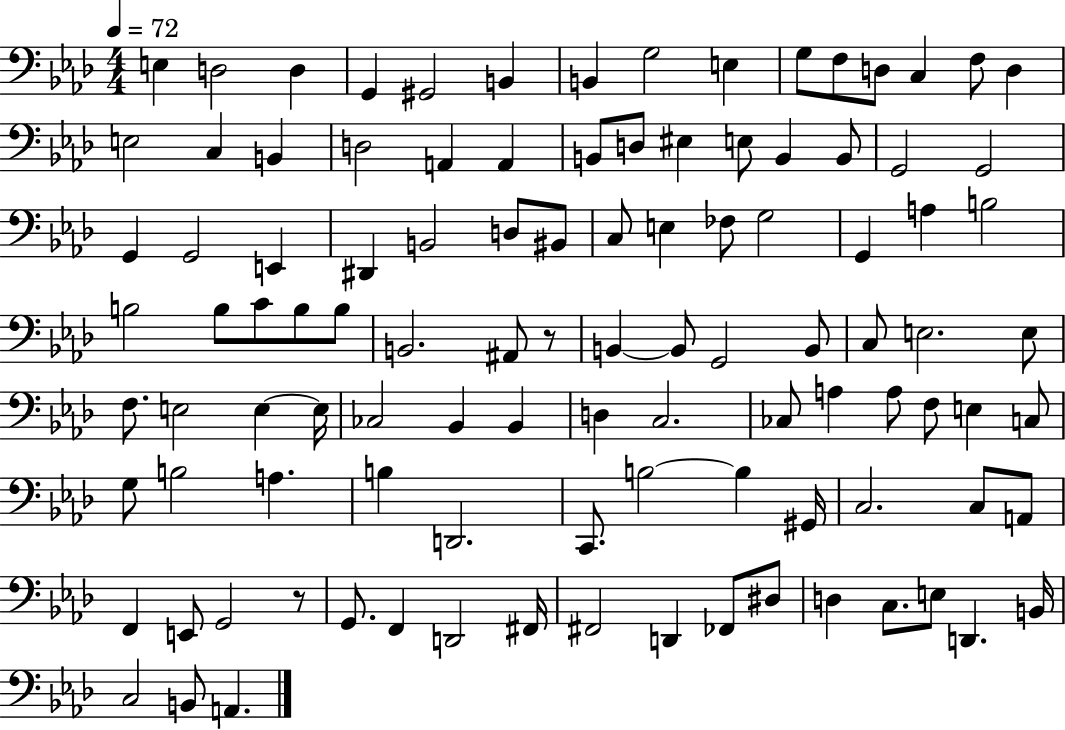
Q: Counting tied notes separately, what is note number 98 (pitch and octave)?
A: E3